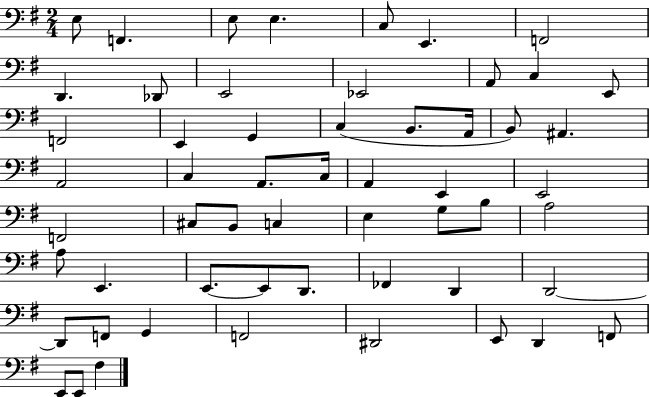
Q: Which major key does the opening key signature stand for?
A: G major